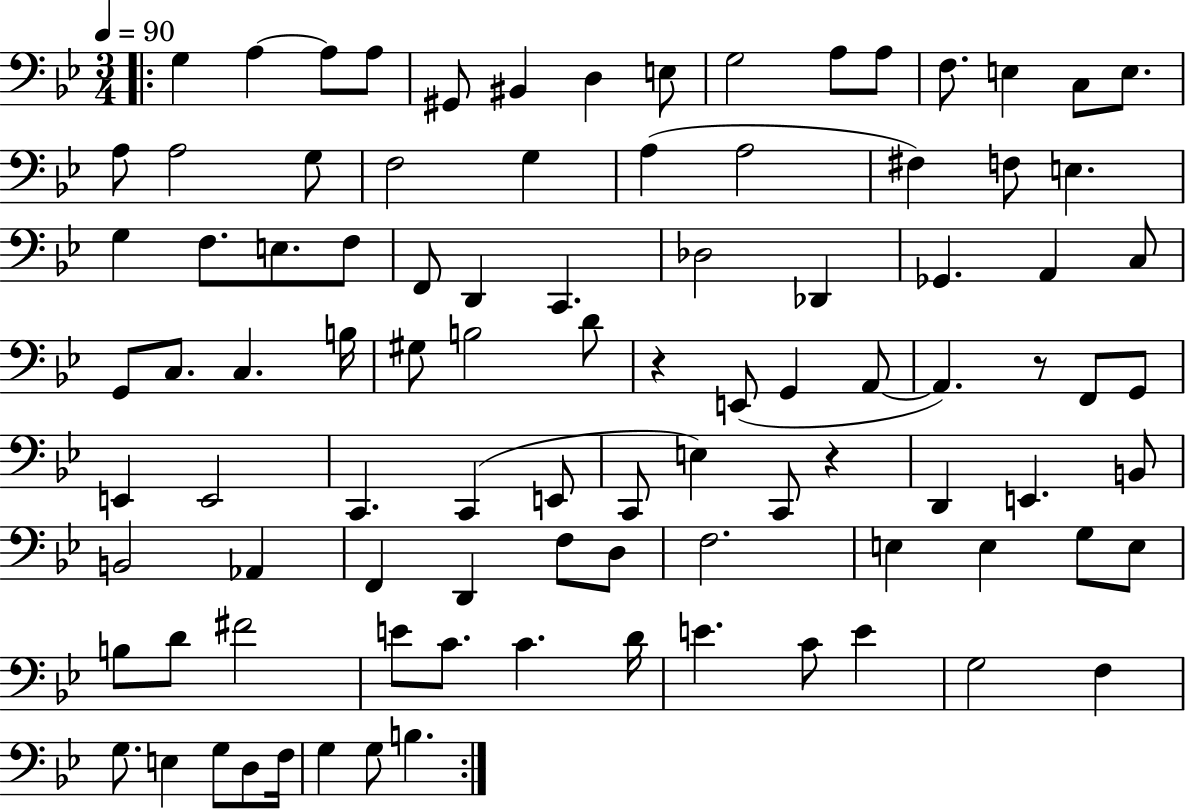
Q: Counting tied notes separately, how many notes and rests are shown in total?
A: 95